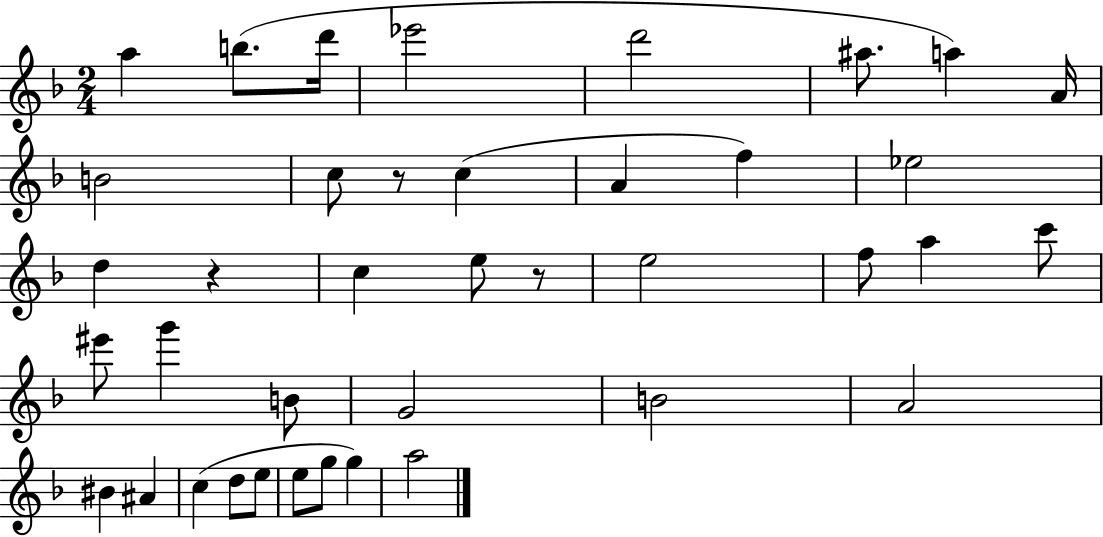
X:1
T:
M:2/4
L:1/8
K:F
a2 (=b3/2 d'/2 | _e'4 | d'4 | ^a3/2 =a2) =A/2 |
=B4 | c z (c2 | A2 f2) | _e4 |
d2 z2 | c2 e z | e4 | f a2 c' |
^e' g'2 =B | G4 | =B4 | A4 |
^B2 ^A2 | (c2 d e | e g g2) | a4 |]